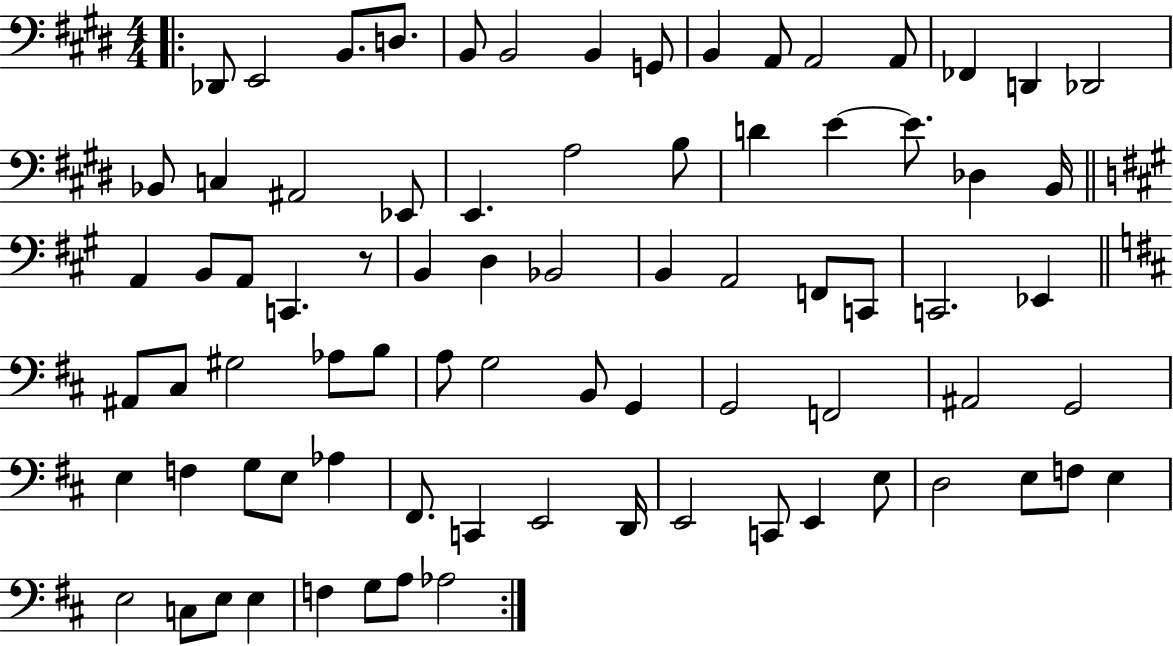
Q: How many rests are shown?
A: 1